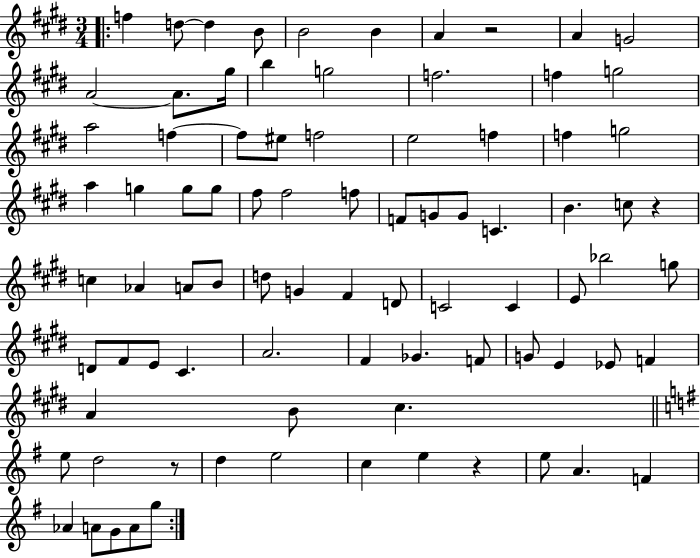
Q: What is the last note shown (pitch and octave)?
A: G5